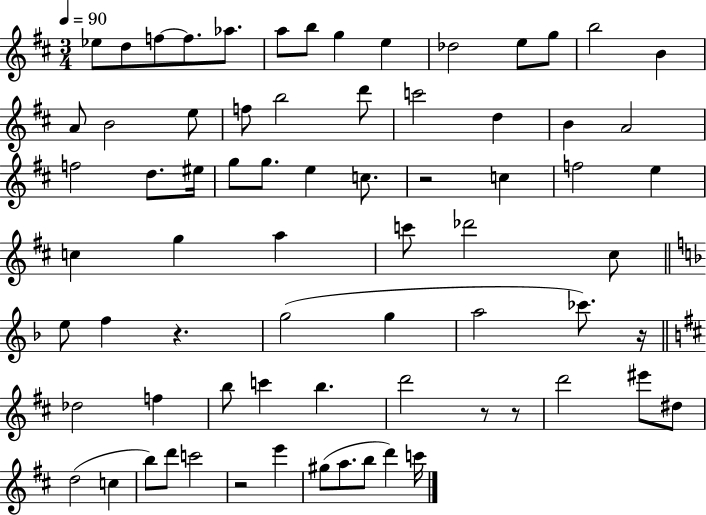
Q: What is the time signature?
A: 3/4